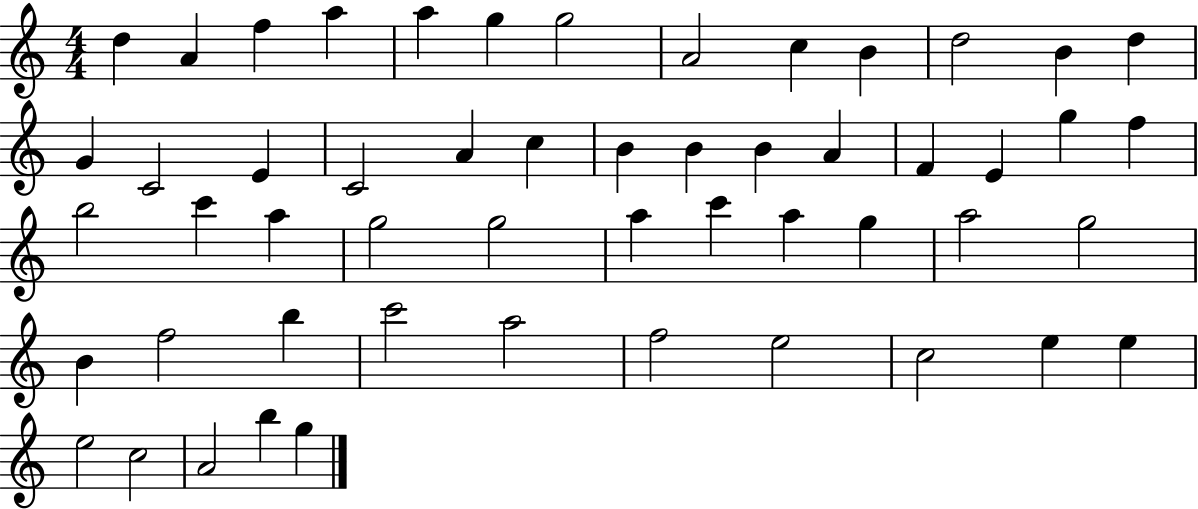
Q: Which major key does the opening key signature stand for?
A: C major